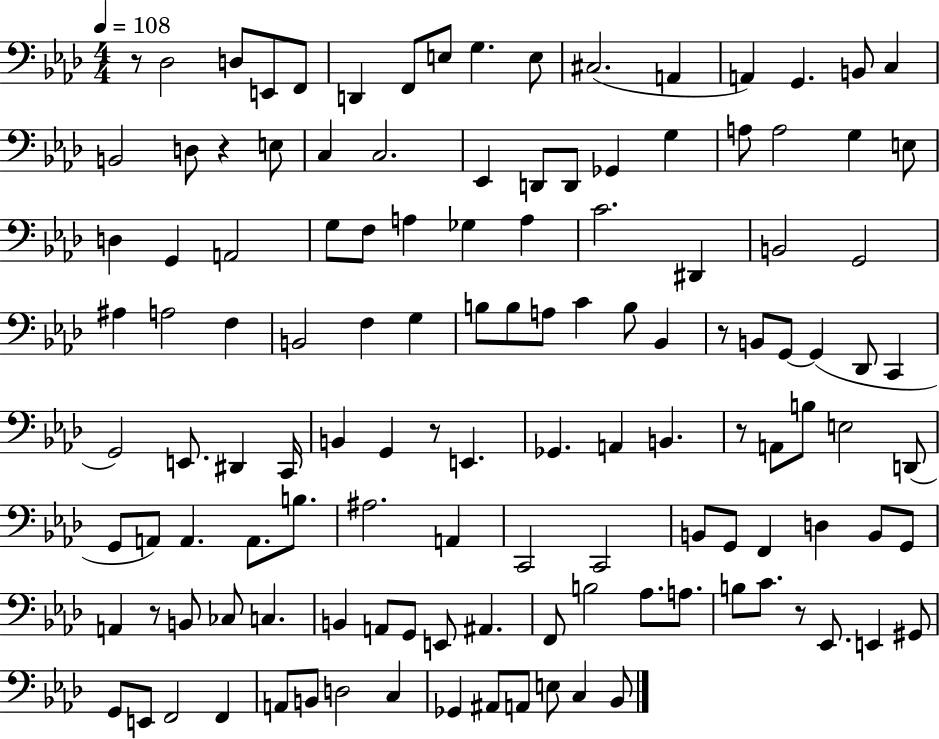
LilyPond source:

{
  \clef bass
  \numericTimeSignature
  \time 4/4
  \key aes \major
  \tempo 4 = 108
  r8 des2 d8 e,8 f,8 | d,4 f,8 e8 g4. e8 | cis2.( a,4 | a,4) g,4. b,8 c4 | \break b,2 d8 r4 e8 | c4 c2. | ees,4 d,8 d,8 ges,4 g4 | a8 a2 g4 e8 | \break d4 g,4 a,2 | g8 f8 a4 ges4 a4 | c'2. dis,4 | b,2 g,2 | \break ais4 a2 f4 | b,2 f4 g4 | b8 b8 a8 c'4 b8 bes,4 | r8 b,8 g,8~ g,4( des,8 c,4 | \break g,2) e,8. dis,4 c,16 | b,4 g,4 r8 e,4. | ges,4. a,4 b,4. | r8 a,8 b8 e2 d,8( | \break g,8 a,8) a,4. a,8. b8. | ais2. a,4 | c,2 c,2 | b,8 g,8 f,4 d4 b,8 g,8 | \break a,4 r8 b,8 ces8 c4. | b,4 a,8 g,8 e,8 ais,4. | f,8 b2 aes8. a8. | b8 c'8. r8 ees,8. e,4 gis,8 | \break g,8 e,8 f,2 f,4 | a,8 b,8 d2 c4 | ges,4 ais,8 a,8 e8 c4 bes,8 | \bar "|."
}